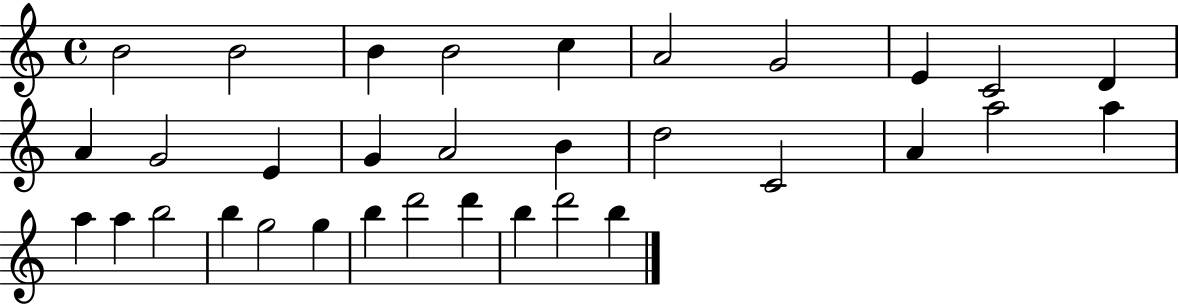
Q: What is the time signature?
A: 4/4